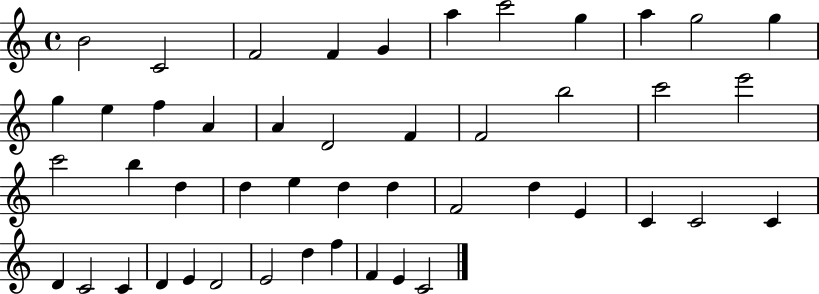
B4/h C4/h F4/h F4/q G4/q A5/q C6/h G5/q A5/q G5/h G5/q G5/q E5/q F5/q A4/q A4/q D4/h F4/q F4/h B5/h C6/h E6/h C6/h B5/q D5/q D5/q E5/q D5/q D5/q F4/h D5/q E4/q C4/q C4/h C4/q D4/q C4/h C4/q D4/q E4/q D4/h E4/h D5/q F5/q F4/q E4/q C4/h